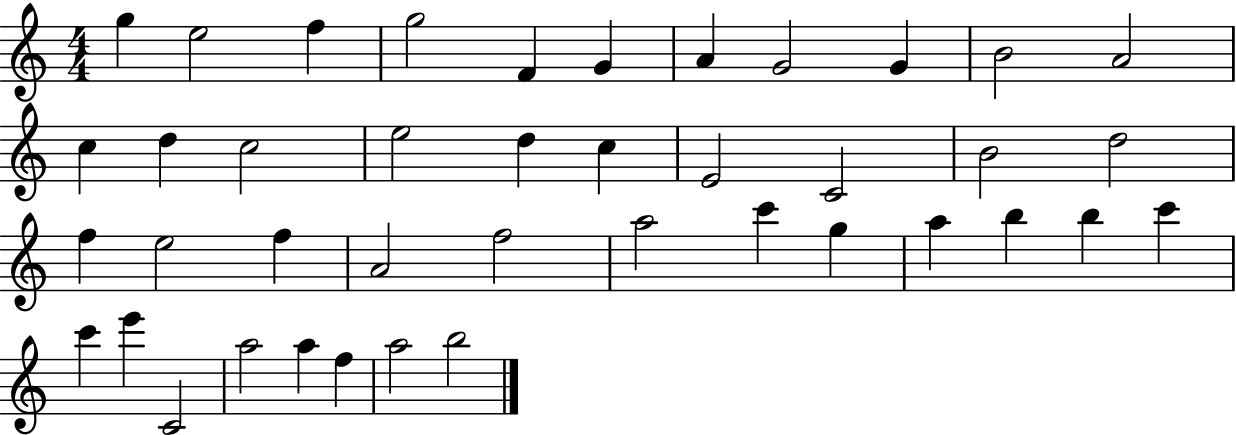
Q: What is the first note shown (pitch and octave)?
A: G5